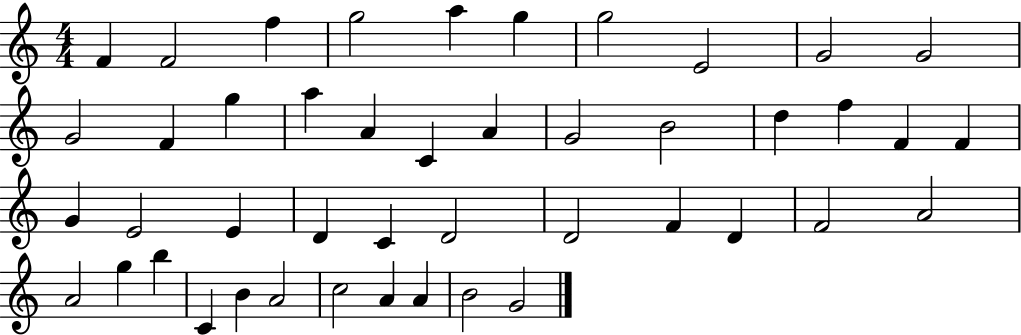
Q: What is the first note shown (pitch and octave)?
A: F4